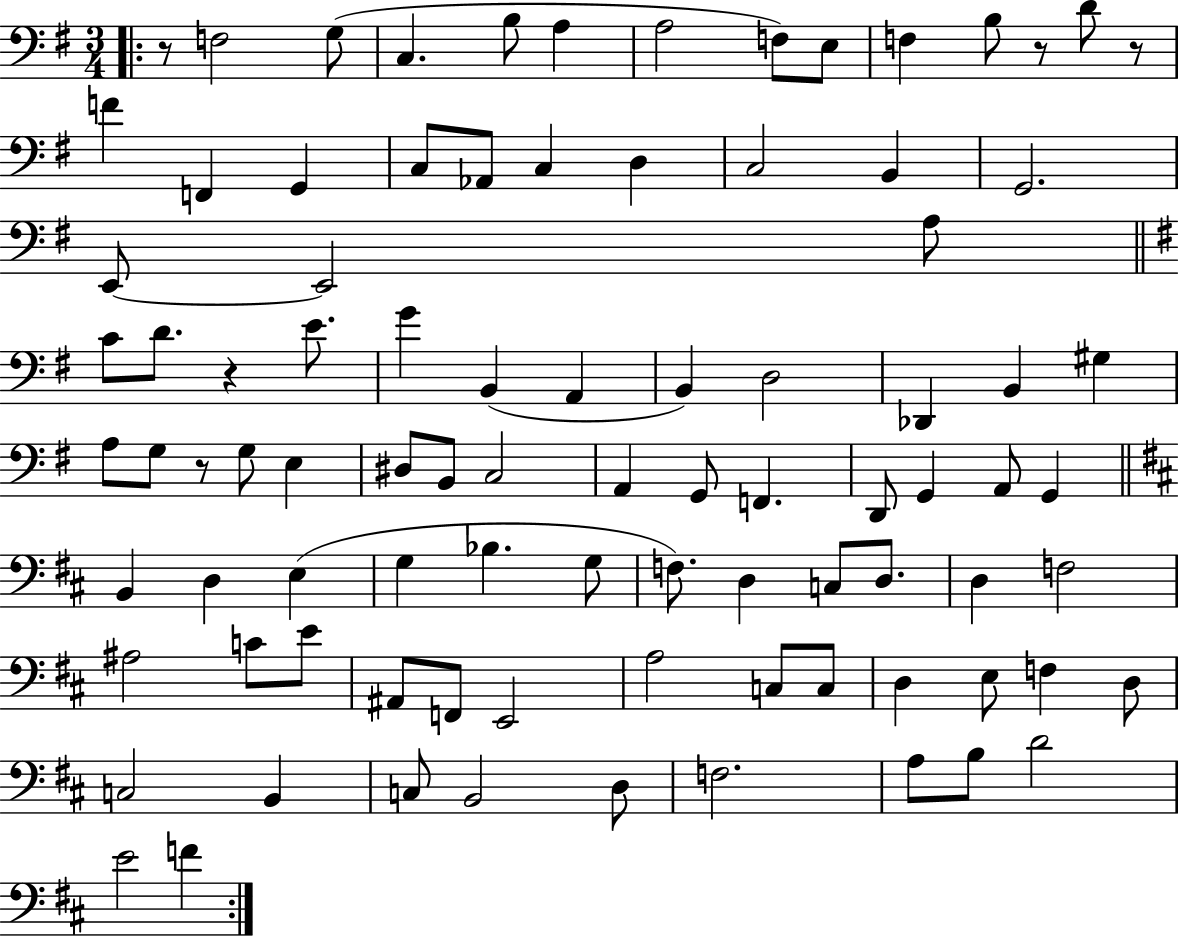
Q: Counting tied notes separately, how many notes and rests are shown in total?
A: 90